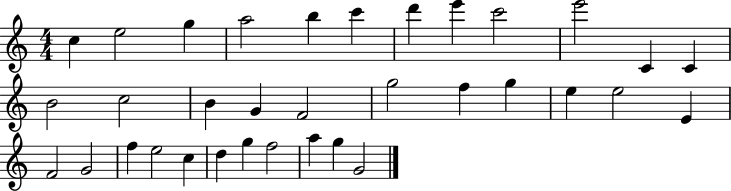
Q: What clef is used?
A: treble